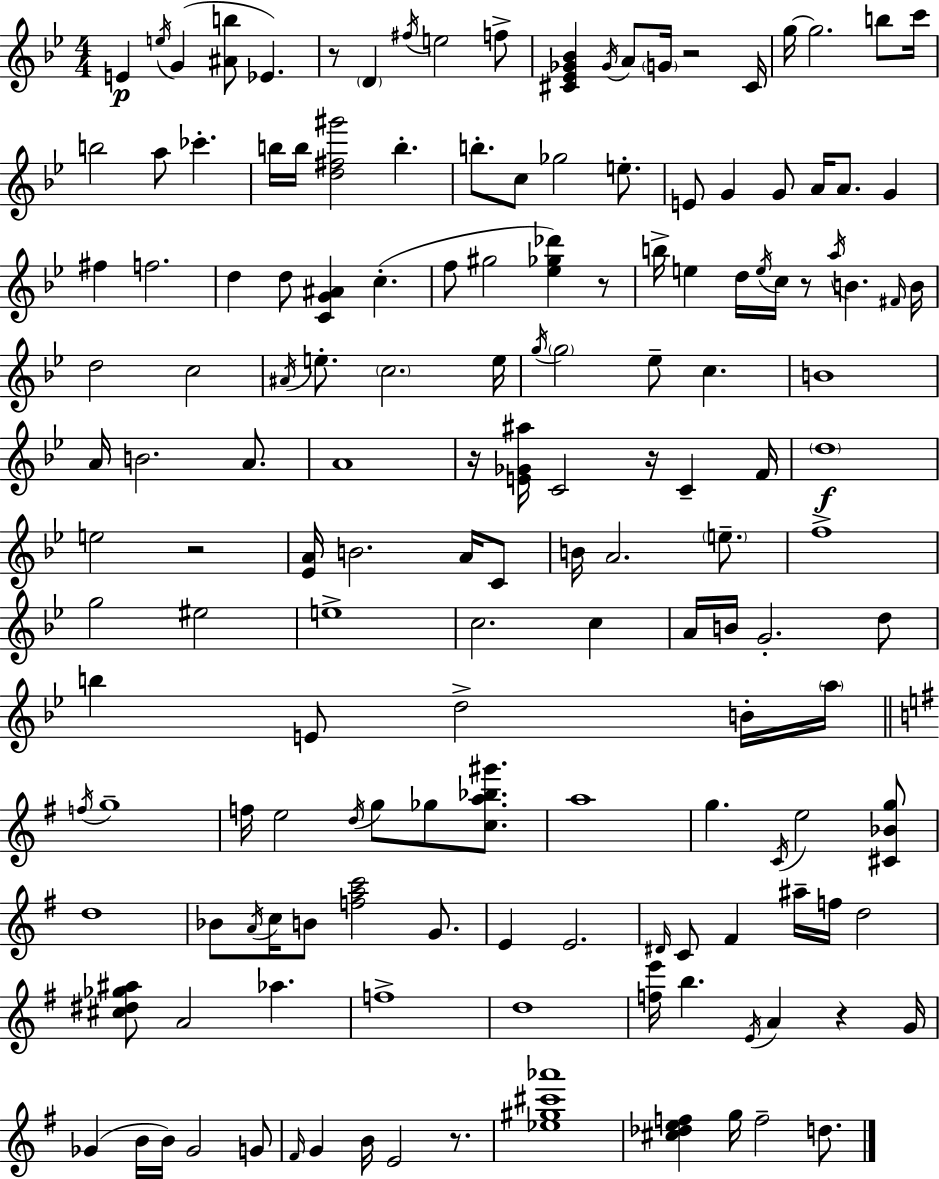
{
  \clef treble
  \numericTimeSignature
  \time 4/4
  \key bes \major
  e'4\p \acciaccatura { e''16 } g'4( <ais' b''>8 ees'4.) | r8 \parenthesize d'4 \acciaccatura { fis''16 } e''2 f''8-> | <cis' ees' ges' bes'>4 \acciaccatura { ges'16 } a'8 \parenthesize g'16 r2 cis'16 | g''16~ g''2. b''8 c'''16 | \break b''2 a''8 ces'''4.-. | b''16 b''16 <d'' fis'' gis'''>2 b''4.-. | b''8.-. c''8 ges''2 e''8.-. | e'8 g'4 g'8 a'16 a'8. g'4 | \break fis''4 f''2. | d''4 d''8 <c' g' ais'>4 c''4.-.( | f''8 gis''2 <ees'' ges'' des'''>4) r8 | b''16-> e''4 d''16 \acciaccatura { e''16 } c''16 r8 \acciaccatura { a''16 } b'4. \grace { fis'16 } b'16 | \break d''2 c''2 | \acciaccatura { ais'16 } e''8.-. \parenthesize c''2. e''16 | \acciaccatura { g''16 } \parenthesize g''2 ees''8-- c''4. | b'1 | \break a'16 b'2. a'8. | a'1 | r16 <e' ges' ais''>16 c'2 r16 c'4-- f'16 | \parenthesize d''1\f | \break e''2 r2 | <ees' a'>16 b'2. a'16 c'8 | b'16 a'2. \parenthesize e''8.-- | f''1-> | \break g''2 eis''2 | e''1-> | c''2. c''4 | a'16 b'16 g'2.-. d''8 | \break b''4 e'8 d''2-> b'16-. \parenthesize a''16 | \bar "||" \break \key g \major \acciaccatura { f''16 } g''1-- | f''16 e''2 \acciaccatura { d''16 } g''8 ges''8 <c'' a'' bes'' gis'''>8. | a''1 | g''4. \acciaccatura { c'16 } e''2 <cis' bes' g''>8 | \break d''1 | bes'8 \acciaccatura { a'16 } c''16 b'8 <f'' a'' c'''>2 g'8. | e'4 e'2. | \grace { dis'16 } c'8 fis'4 ais''16-- f''16 d''2 | \break <cis'' dis'' ges'' ais''>8 a'2 aes''4. | f''1-> | d''1 | <f'' e'''>16 b''4. \acciaccatura { e'16 } a'4 r4 g'16 | \break ges'4( b'16 b'16) ges'2 g'8 | \grace { fis'16 } g'4 b'16 e'2 r8. | <ees'' gis'' cis''' aes'''>1 | <cis'' des'' e'' f''>4 g''16 f''2-- d''8. | \break \bar "|."
}